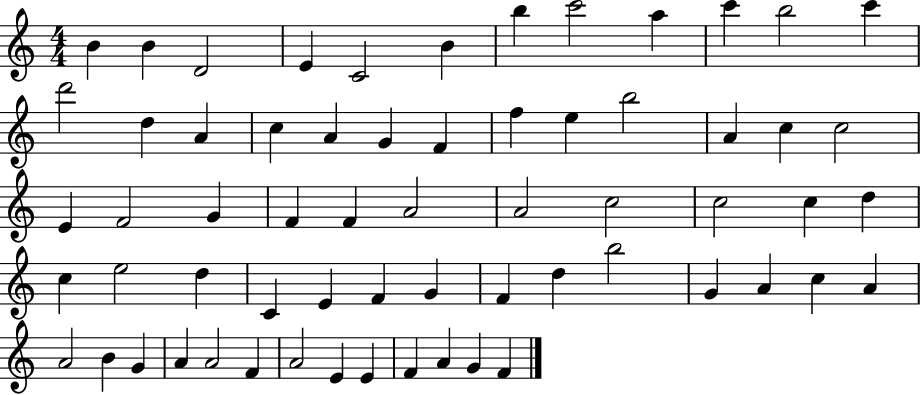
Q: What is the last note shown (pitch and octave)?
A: F4